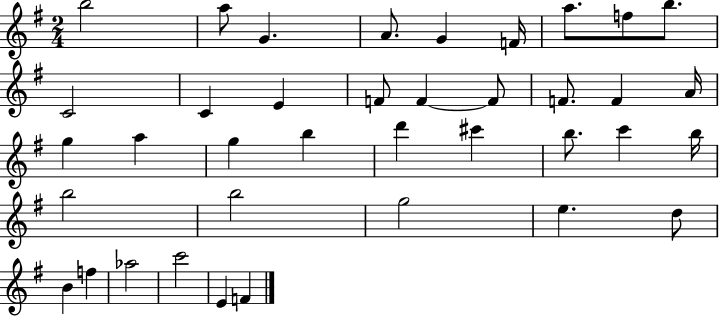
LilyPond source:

{
  \clef treble
  \numericTimeSignature
  \time 2/4
  \key g \major
  b''2 | a''8 g'4. | a'8. g'4 f'16 | a''8. f''8 b''8. | \break c'2 | c'4 e'4 | f'8 f'4~ f'8 | f'8. f'4 a'16 | \break g''4 a''4 | g''4 b''4 | d'''4 cis'''4 | b''8. c'''4 b''16 | \break b''2 | b''2 | g''2 | e''4. d''8 | \break b'4 f''4 | aes''2 | c'''2 | e'4 f'4 | \break \bar "|."
}